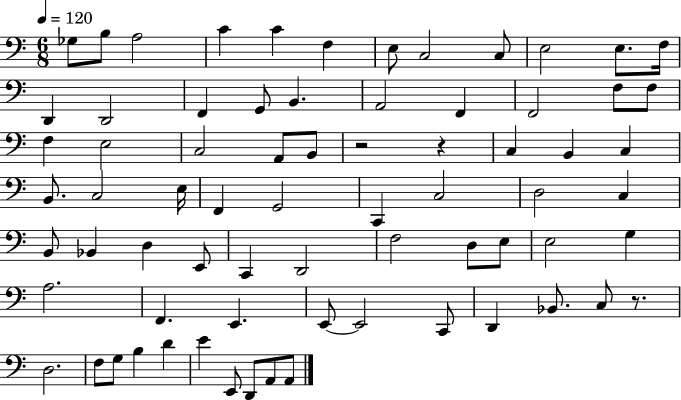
Gb3/e B3/e A3/h C4/q C4/q F3/q E3/e C3/h C3/e E3/h E3/e. F3/s D2/q D2/h F2/q G2/e B2/q. A2/h F2/q F2/h F3/e F3/e F3/q E3/h C3/h A2/e B2/e R/h R/q C3/q B2/q C3/q B2/e. C3/h E3/s F2/q G2/h C2/q C3/h D3/h C3/q B2/e Bb2/q D3/q E2/e C2/q D2/h F3/h D3/e E3/e E3/h G3/q A3/h. F2/q. E2/q. E2/e E2/h C2/e D2/q Bb2/e. C3/e R/e. D3/h. F3/e G3/e B3/q D4/q E4/q E2/e D2/e A2/e A2/e